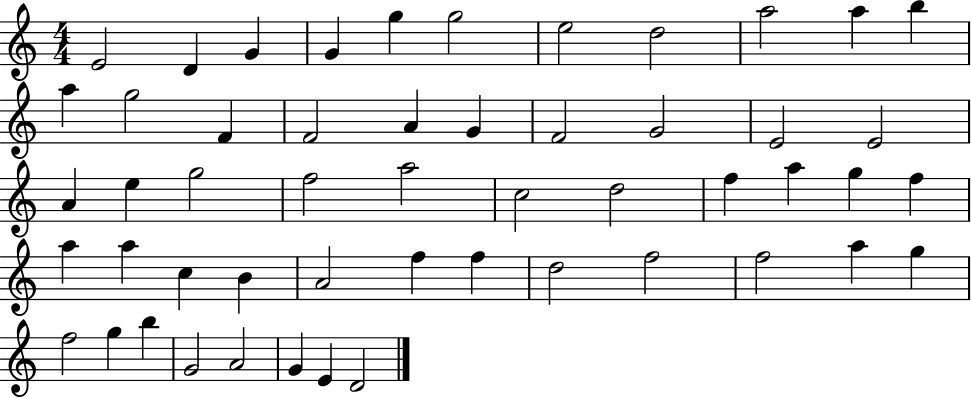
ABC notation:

X:1
T:
M:4/4
L:1/8
K:C
E4 D2 G2 | G2 g2 g4 | e4 d4 | a4 a2 b2 |
a2 g4 F2 | F4 A2 G2 | F4 G4 | E4 E4 |
A2 e2 g4 | f4 a4 | c4 d4 | f2 a2 g2 f2 |
a2 a2 c2 B2 | A4 f2 f2 | d4 f4 | f4 a2 g2 |
f4 g2 b2 | G4 A4 | G2 E2 D4 |]